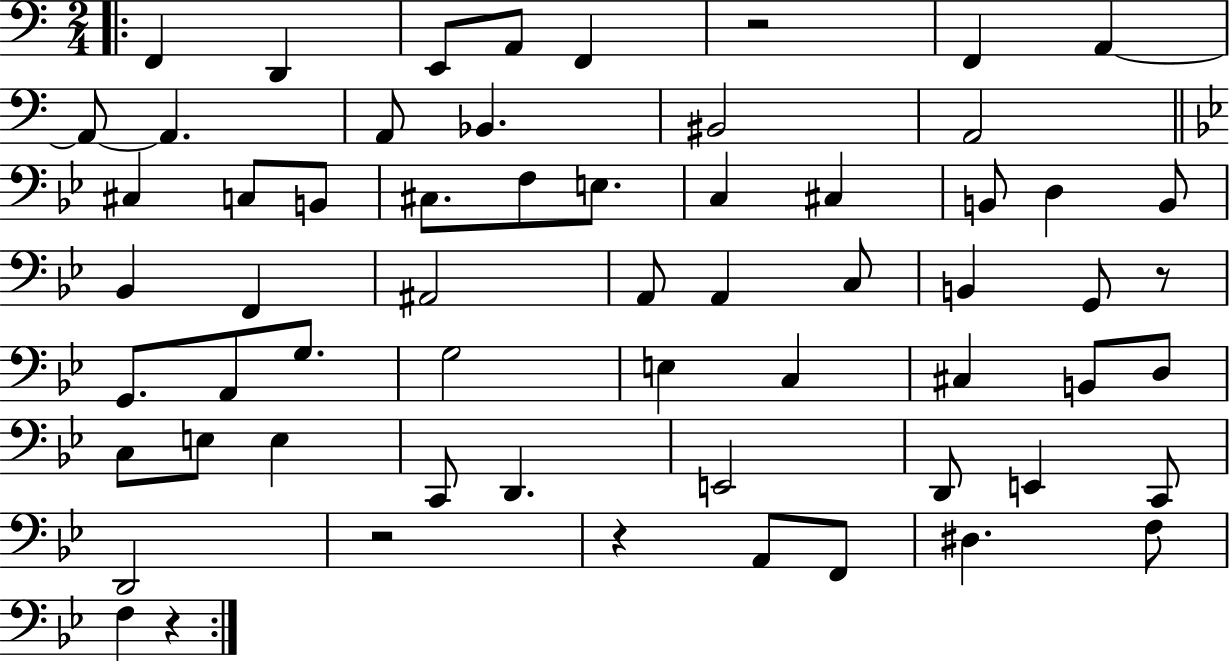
F2/q D2/q E2/e A2/e F2/q R/h F2/q A2/q A2/e A2/q. A2/e Bb2/q. B#2/h A2/h C#3/q C3/e B2/e C#3/e. F3/e E3/e. C3/q C#3/q B2/e D3/q B2/e Bb2/q F2/q A#2/h A2/e A2/q C3/e B2/q G2/e R/e G2/e. A2/e G3/e. G3/h E3/q C3/q C#3/q B2/e D3/e C3/e E3/e E3/q C2/e D2/q. E2/h D2/e E2/q C2/e D2/h R/h R/q A2/e F2/e D#3/q. F3/e F3/q R/q